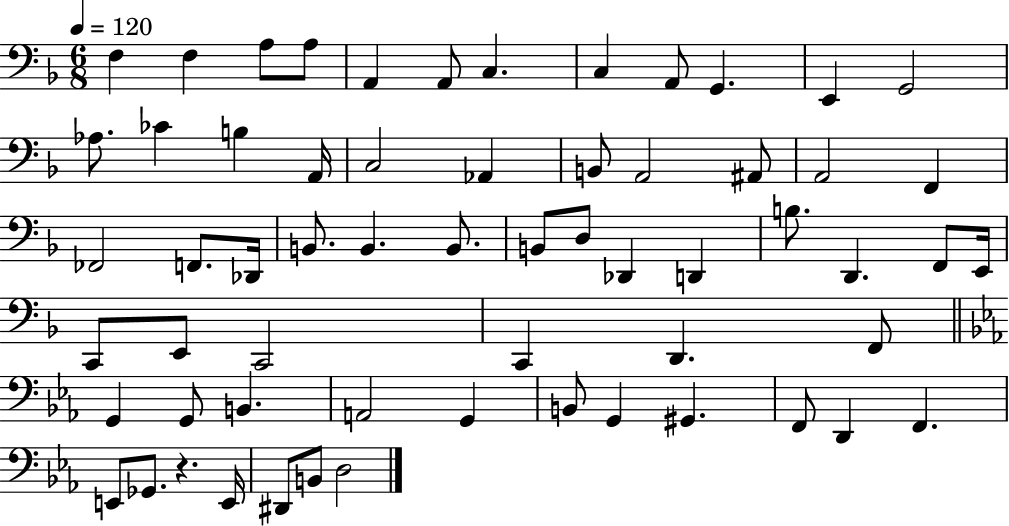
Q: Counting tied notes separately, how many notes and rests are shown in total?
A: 61